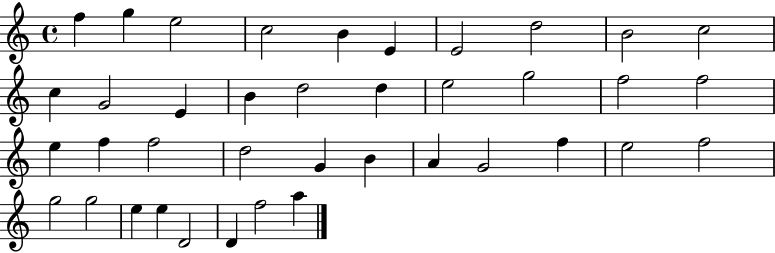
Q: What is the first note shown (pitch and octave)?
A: F5